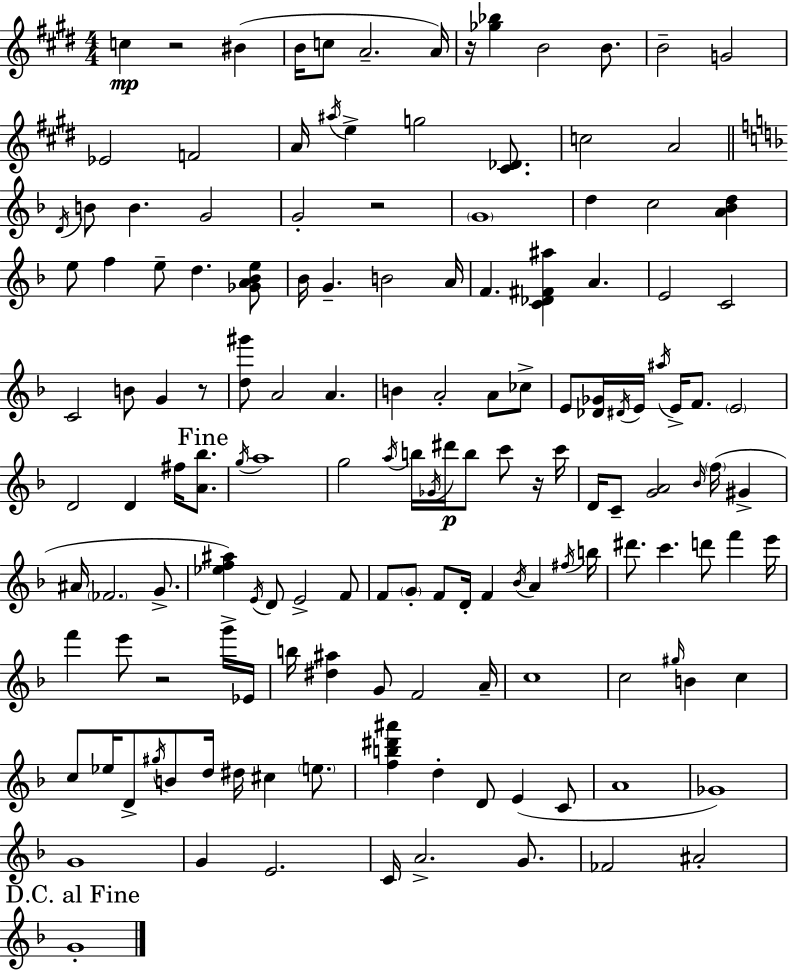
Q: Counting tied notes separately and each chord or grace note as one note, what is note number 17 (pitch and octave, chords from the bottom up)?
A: G5